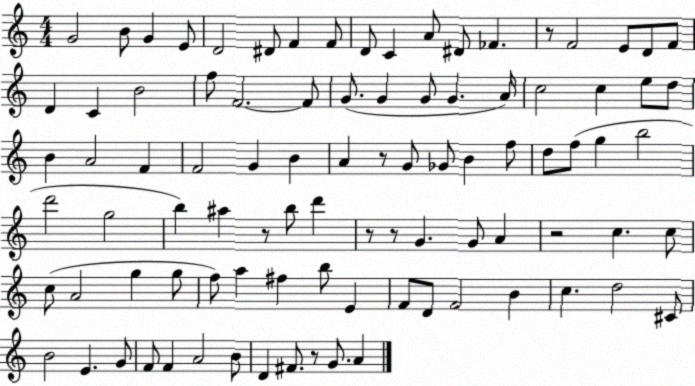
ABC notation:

X:1
T:
M:4/4
L:1/8
K:C
G4 B G2 E | D4 ^D F2 F | D C2 A ^D _F3 | z F4 E D F |
D2 C2 B4 | f F6- F | (G3/2 G2 G G3 A/2) | c4 c2 e d |
B2 A4 F2 | F4 G2 B2 | A2 z G _G B2 f | d (f g2 b4 |
d'4 g4 | b2) ^a2 z b d'2 | z z G3 G A2 | z4 c3 c |
(c A4 g2 g | f) a2 ^f2 b E2 | F D F4 B2 | c3 d4 ^C |
B4 E3 G | F F2 A4 B | D2 ^F3/2 z G3/2 A2 |]